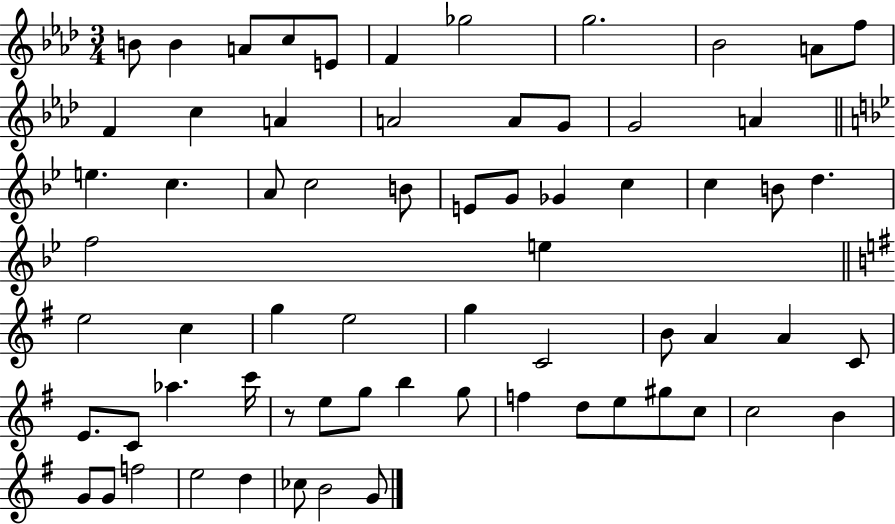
B4/e B4/q A4/e C5/e E4/e F4/q Gb5/h G5/h. Bb4/h A4/e F5/e F4/q C5/q A4/q A4/h A4/e G4/e G4/h A4/q E5/q. C5/q. A4/e C5/h B4/e E4/e G4/e Gb4/q C5/q C5/q B4/e D5/q. F5/h E5/q E5/h C5/q G5/q E5/h G5/q C4/h B4/e A4/q A4/q C4/e E4/e. C4/e Ab5/q. C6/s R/e E5/e G5/e B5/q G5/e F5/q D5/e E5/e G#5/e C5/e C5/h B4/q G4/e G4/e F5/h E5/h D5/q Cb5/e B4/h G4/e